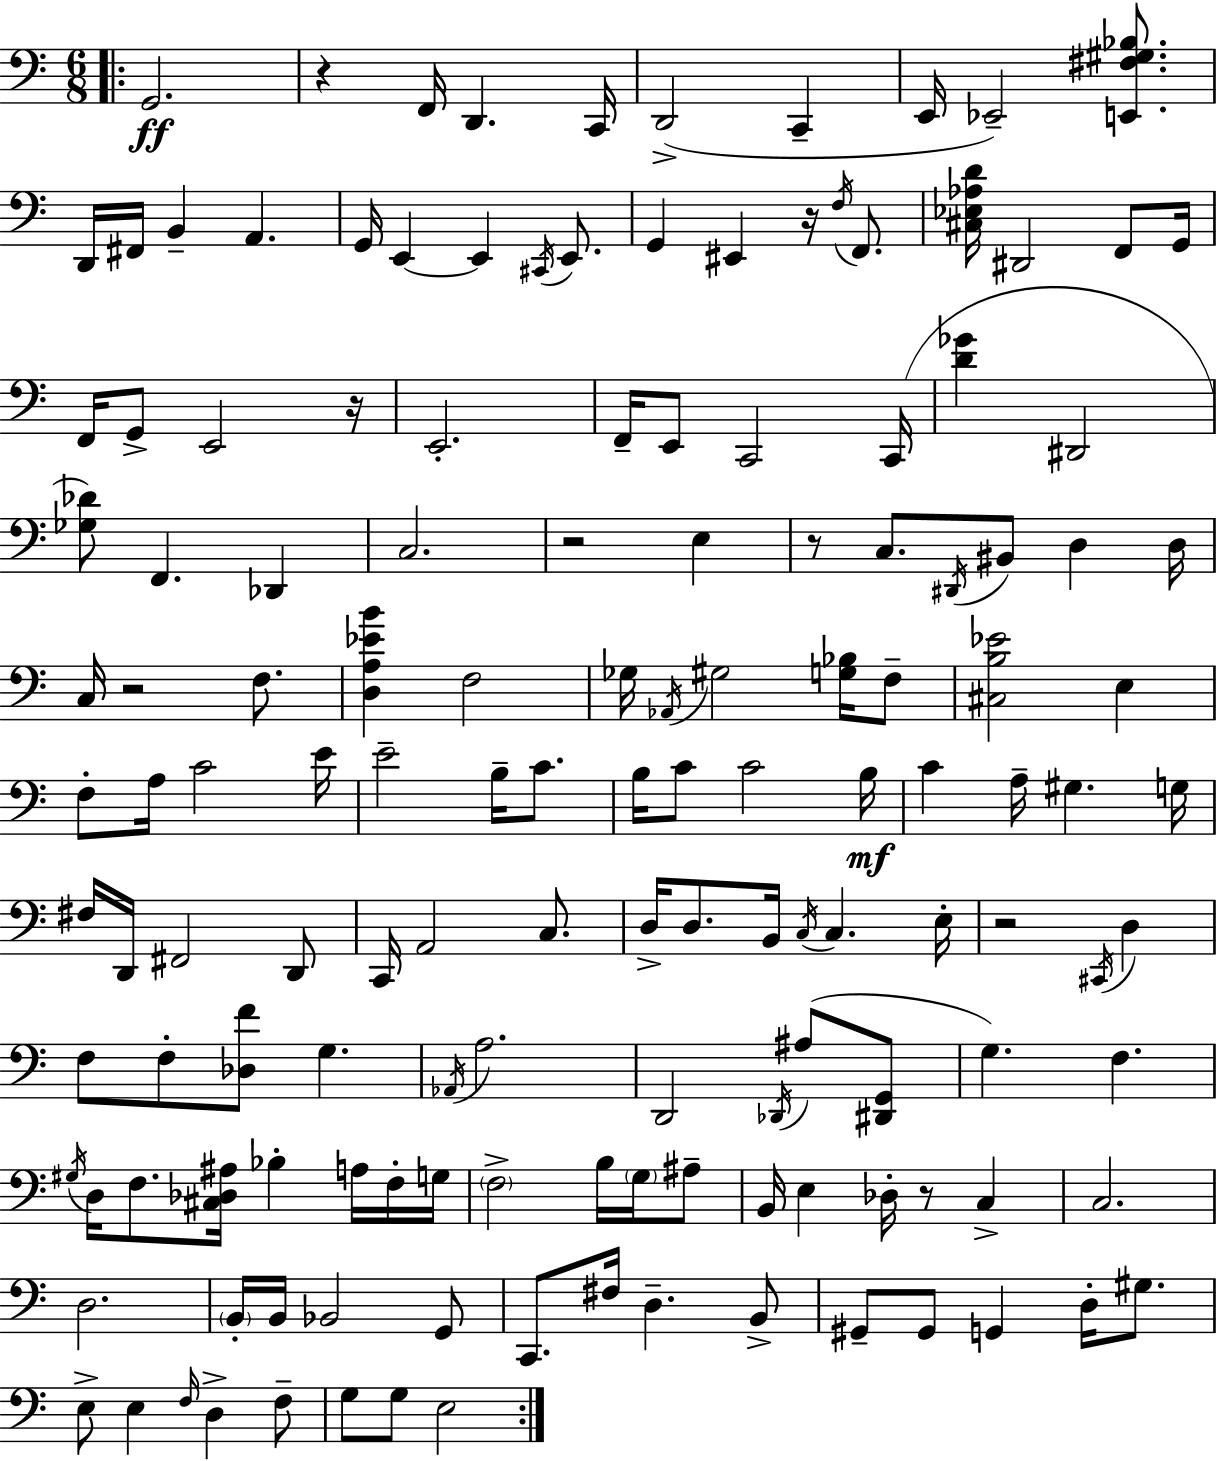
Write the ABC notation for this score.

X:1
T:
M:6/8
L:1/8
K:Am clef=bass
|: !ff!G,,6 | z2 F,,/2 D,,3 C,,/2 | (!accent!D,,4 !tenuto!C,,2 | E,,/2 !tenuto!_E,,4) [=E,,^F,^G,_B,]3/2 |
D,,/2 ^F,,/2 !tenuto!B,,2 A,,3 | G,,/2 E,,2- E,,2 {/^C,,/2} E,,3/2 | G,,2 ^E,,2 z/2 {/F,/2} F,,3/2 | [^C,_E,_A,D]/2 ^D,,4 F,, G,,/2 |
F,,/2 !accent!G,, E,,4 z/2 | .E,,6 | !tenuto!F,,/2 E,, C,,4 (C,,/2 | [D_G]2 ^D,,4 |
[_G,_D]) F,,3 _D,,2 | C,6 | z4 E,2 | z C,3/2 {/^D,,/2} ^B,, =D,2 =D,/2 |
C,/2 z4 F,3/2 | [D,A,_EB]2 F,4 | _G,/2 {/_A,,/2} ^G,4 [=G,_B,]/2 !tenuto!F, | [^C,B,_E]4 =E,2 |
.F, A,/2 C4 E/2 | !tenuto!E4 !tenuto!B,/2 C3/2 | B,/2 C C4 !mf!B,/2 | C2 !tenuto!A,/2 ^G,3 =G,/2 |
^F,/2 D,,/2 ^F,,4 D,, | C,,/2 A,,4 C,3/2 | !accent!D,/2 D,3/2 B,,/2 {/C,/2} C,3 .E,/2 | z4 {/^C,,/2} D,2 |
F, .F, [_D,F] G,3 | {/_A,,/2} =A,6 | D,,4 {/_D,,/2} (^A, [^D,,G,,] | G,3) F,3 |
{/^G,/2} D,/2 F,3/2 [^C,_D,^A,]/2 ._B,2 =A,/2 .F,/2 =G,/2 | !accent!F,4 B,/2 G,/2 !tenuto!^A, | B,,/2 E,2 ._D,/2 z !accent!C,2 | C,6 |
D,6 | .B,,/2 B,,/2 _B,,4 G,, | C,,3/2 ^F,/2 !tenuto!D,3 !accent!B,, | !tenuto!^G,, ^G,, =G,,2 .D,/2 ^G,3/2 |
!accent!E, E,2 {F,/2} !accent!D,2 !tenuto!F, | G, G, E,4 :|